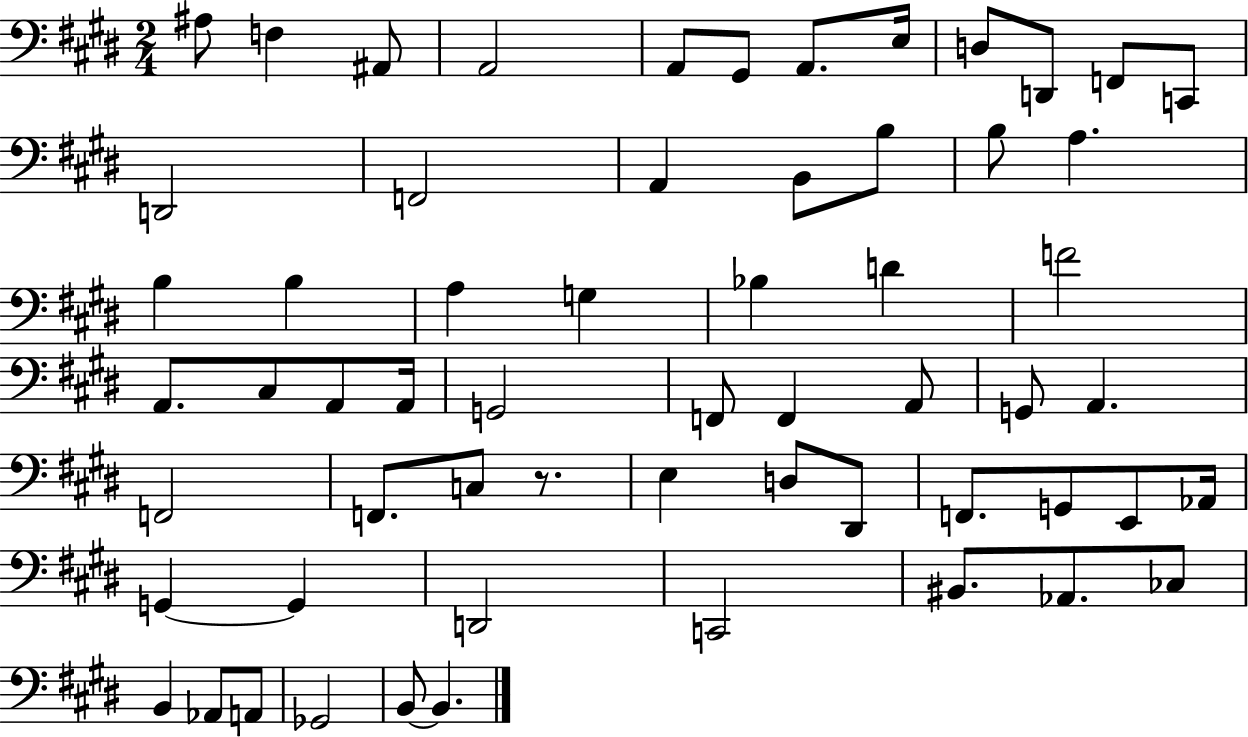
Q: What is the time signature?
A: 2/4